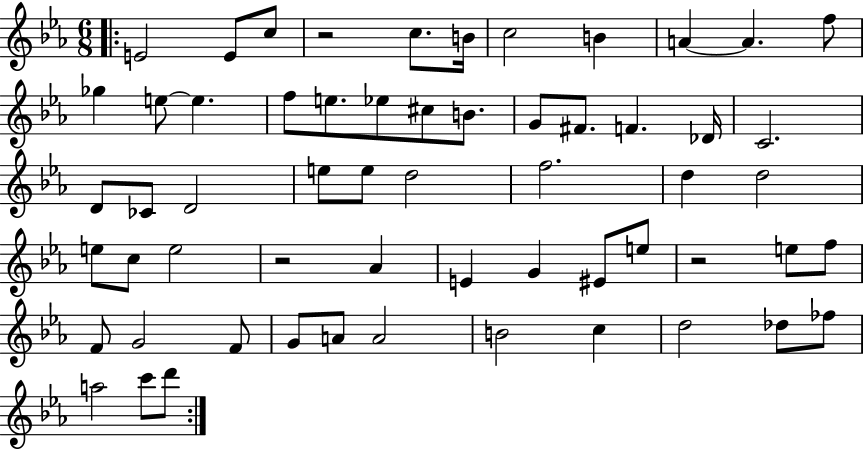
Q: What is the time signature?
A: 6/8